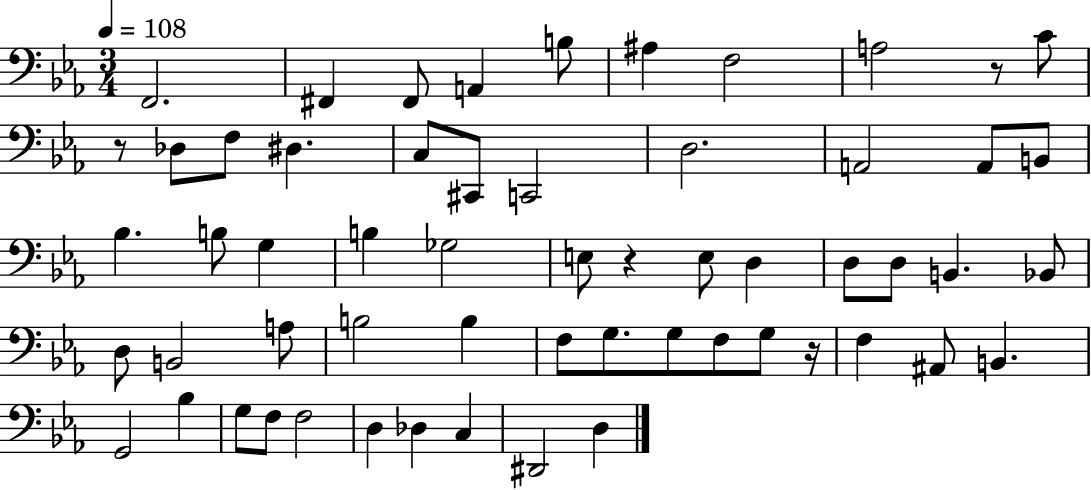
X:1
T:
M:3/4
L:1/8
Q:1/4=108
K:Eb clef=bass
F,,6 | ^F,,2 ^F,, =A,,2 =B, | ^A,2 F,4 | =A,4 z C |
z _D, F, ^D,3 | C, ^C,, =C,,4 | D,6 | =A,,4 =A,, =B,, |
B,3 =B, G,2 | =B,2 _G,4 | =E, z2 =E, D,2 | D, D, =B,,3 _B,, |
D, =B,,4 =A, | =B,4 =B,2 | F, G,3/2 G, F, G, z/2 | F,2 ^A,, =B,,3 |
G,,4 B,2 | G, F, F,4 | D,2 _D,2 C,2 | ^D,,4 =D,2 |]